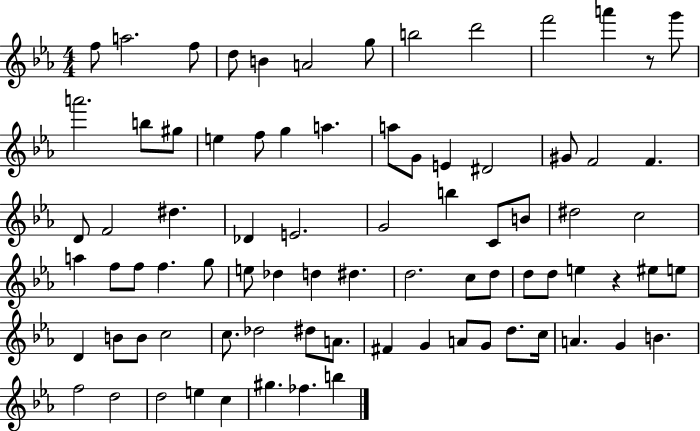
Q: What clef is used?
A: treble